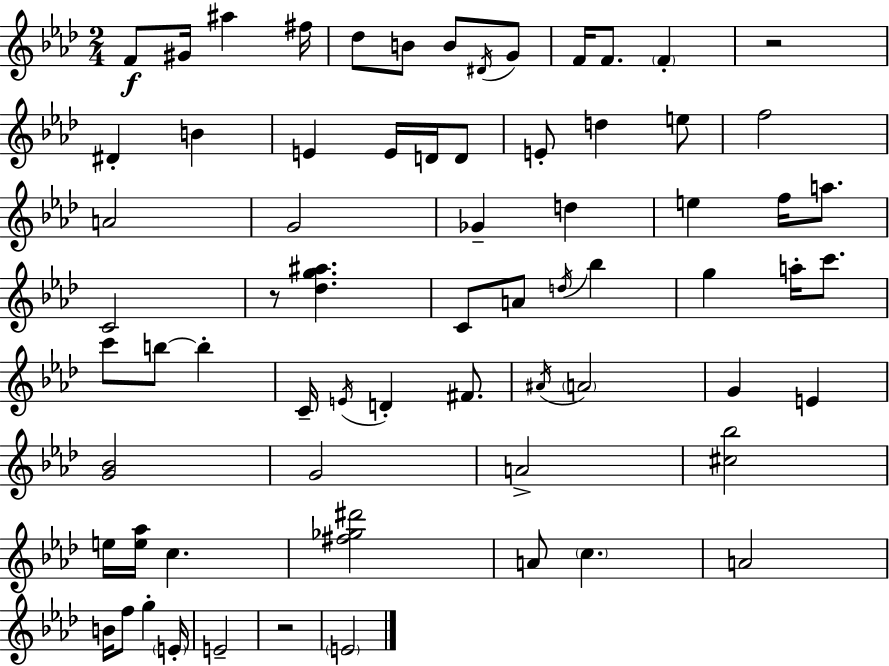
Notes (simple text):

F4/e G#4/s A#5/q F#5/s Db5/e B4/e B4/e {D#4/s} G4/e F4/s F4/e. F4/q R/h D#4/q B4/q E4/q E4/s D4/s D4/e E4/e D5/q E5/e F5/h A4/h G4/h Gb4/q D5/q E5/q F5/s A5/e. C4/h R/e [Db5,G5,A#5]/q. C4/e A4/e {D5/s} Bb5/q G5/q A5/s C6/e. C6/e B5/e B5/q C4/s {E4/s} D4/q F#4/e. {A#4/s} A4/h G4/q E4/q [G4,Bb4]/h G4/h A4/h [C#5,Bb5]/h E5/s [E5,Ab5]/s C5/q. [F#5,Gb5,D#6]/h A4/e C5/q. A4/h B4/s F5/e G5/q E4/s E4/h R/h E4/h